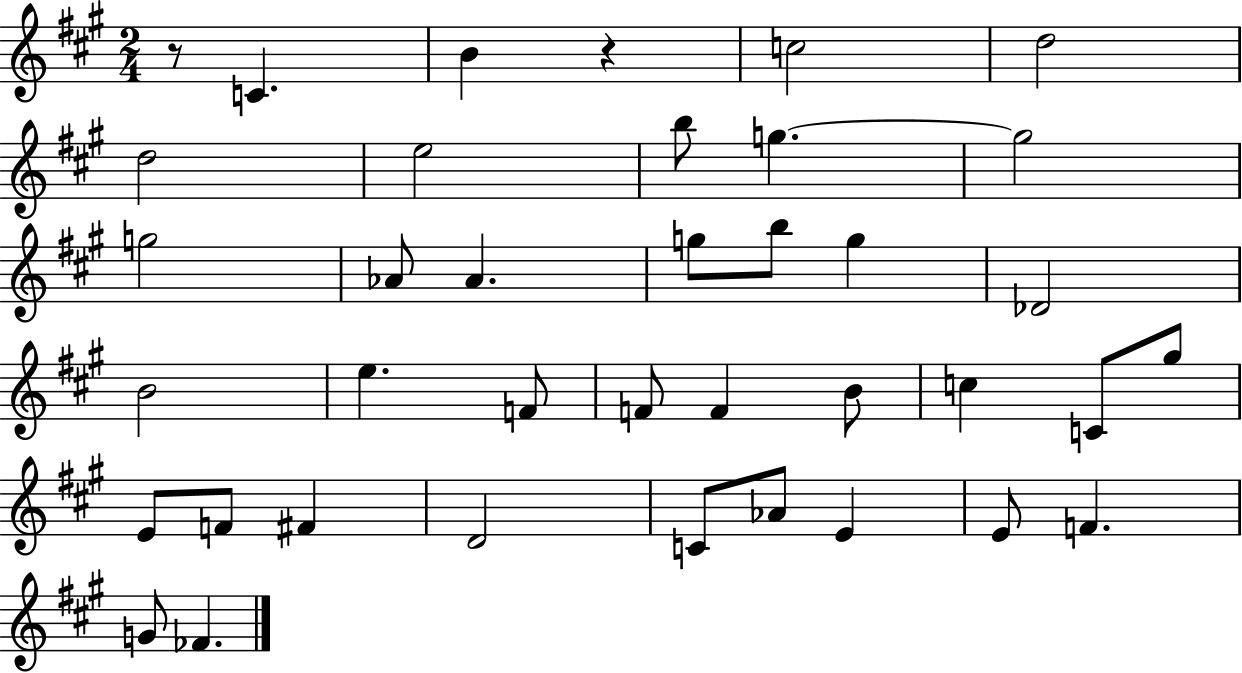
{
  \clef treble
  \numericTimeSignature
  \time 2/4
  \key a \major
  r8 c'4. | b'4 r4 | c''2 | d''2 | \break d''2 | e''2 | b''8 g''4.~ | g''2 | \break g''2 | aes'8 aes'4. | g''8 b''8 g''4 | des'2 | \break b'2 | e''4. f'8 | f'8 f'4 b'8 | c''4 c'8 gis''8 | \break e'8 f'8 fis'4 | d'2 | c'8 aes'8 e'4 | e'8 f'4. | \break g'8 fes'4. | \bar "|."
}